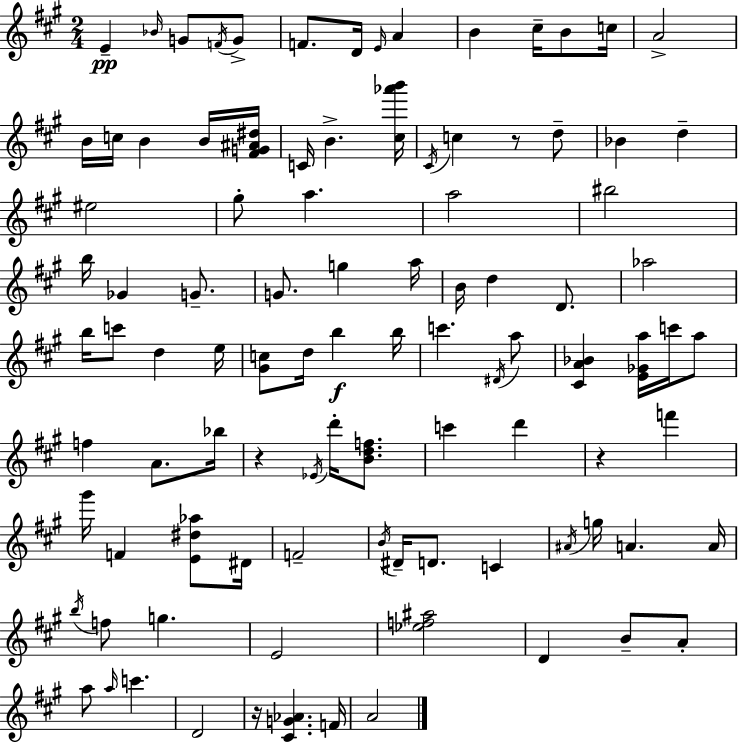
E4/q {Bb4/s} G4/e {F4/s} G4/e F4/e. D4/s {E4/s} A4/q B4/q C#5/s B4/e C5/s A4/h B4/s C5/s B4/q B4/s [F#4,G4,A#4,D#5]/s C4/s B4/q. [C#5,Ab6,B6]/s {C#4/s} C5/q R/e D5/e Bb4/q D5/q E#5/h G#5/e A5/q. A5/h B#5/h B5/s Gb4/q G4/e. G4/e. G5/q A5/s B4/s D5/q D4/e. Ab5/h B5/s C6/e D5/q E5/s [G#4,C5]/e D5/s B5/q B5/s C6/q. {D#4/s} A5/e [C#4,A4,Bb4]/q [E4,Gb4,A5]/s C6/s A5/e F5/q A4/e. Bb5/s R/q {Eb4/s} D6/s [B4,D5,F5]/e. C6/q D6/q R/q F6/q G#6/s F4/q [E4,D#5,Ab5]/e D#4/s F4/h {B4/s} D#4/s D4/e. C4/q {A#4/s} G5/s A4/q. A4/s {B5/s} F5/e G5/q. E4/h [Eb5,F5,A#5]/h D4/q B4/e A4/e A5/e {A5/s} C6/q. D4/h R/s [C#4,G4,Ab4]/q. F4/s A4/h